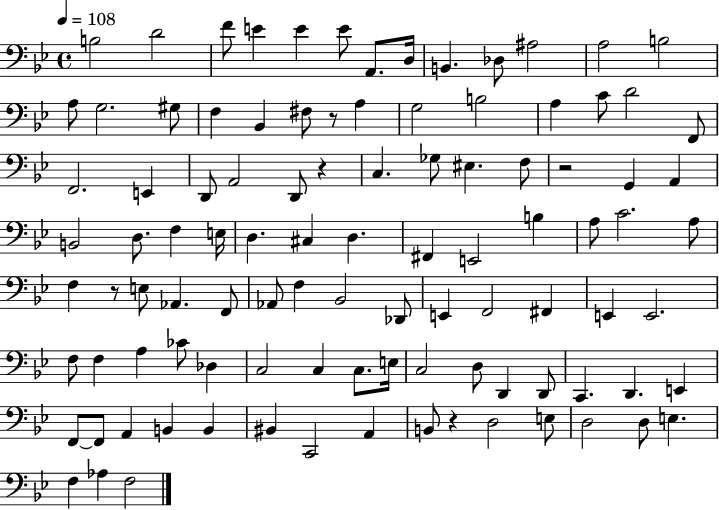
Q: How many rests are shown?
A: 5